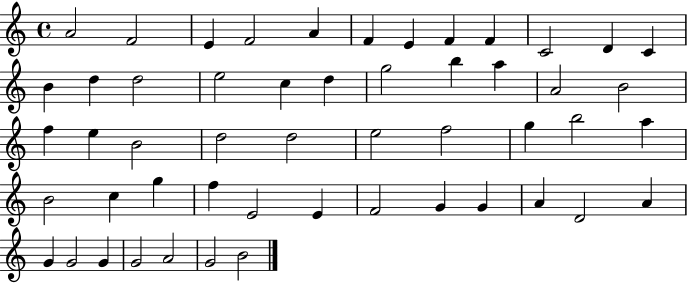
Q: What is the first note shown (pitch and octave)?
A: A4